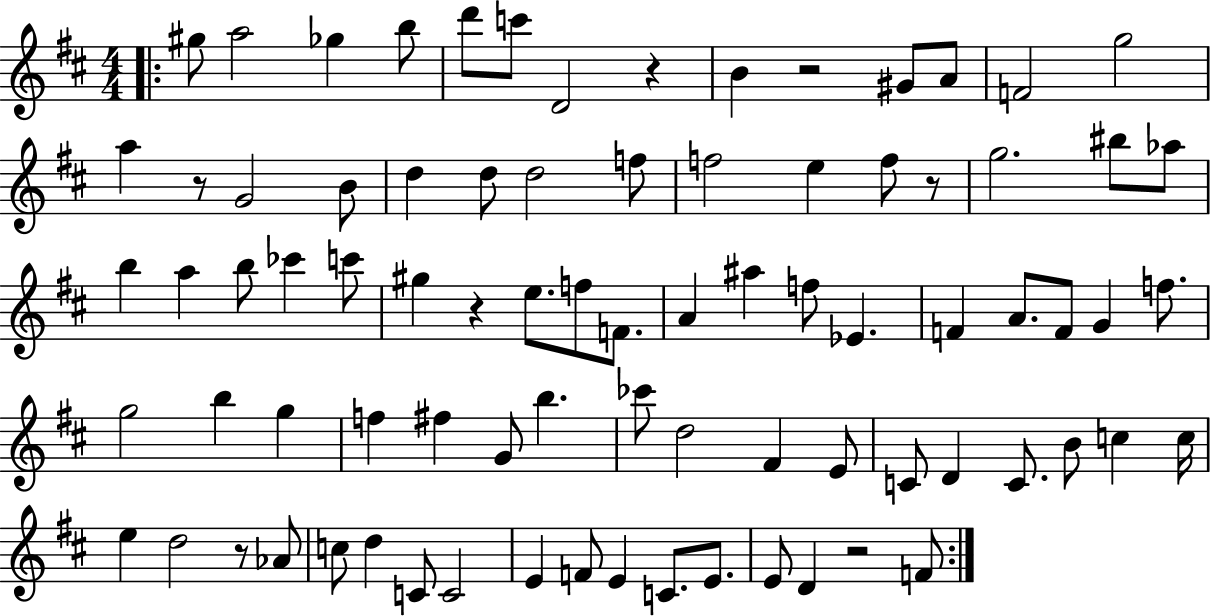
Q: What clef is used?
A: treble